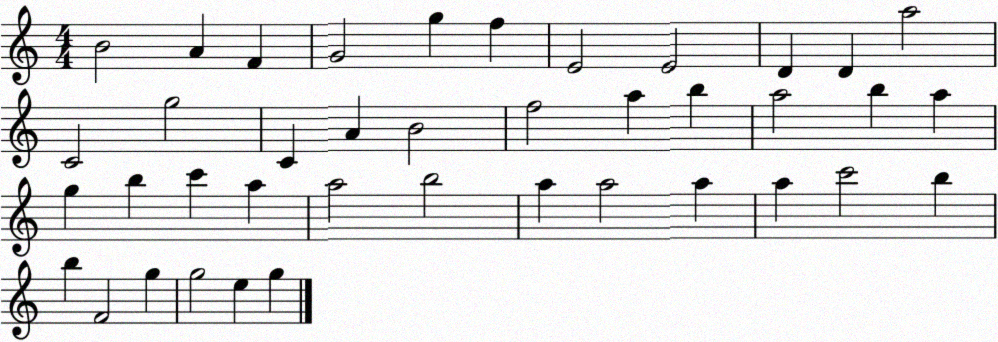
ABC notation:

X:1
T:
M:4/4
L:1/8
K:C
B4 A2 F2 | G4 g2 f2 | E4 E4 | D2 D2 a4 |
C4 g4 | C2 A2 B4 | f4 a2 b2 | a4 b2 a2 |
g2 b2 c'2 a2 | a4 b4 | a2 a4 a2 | a2 c'4 b2 |
b2 F4 g2 | g4 e2 g2 |]